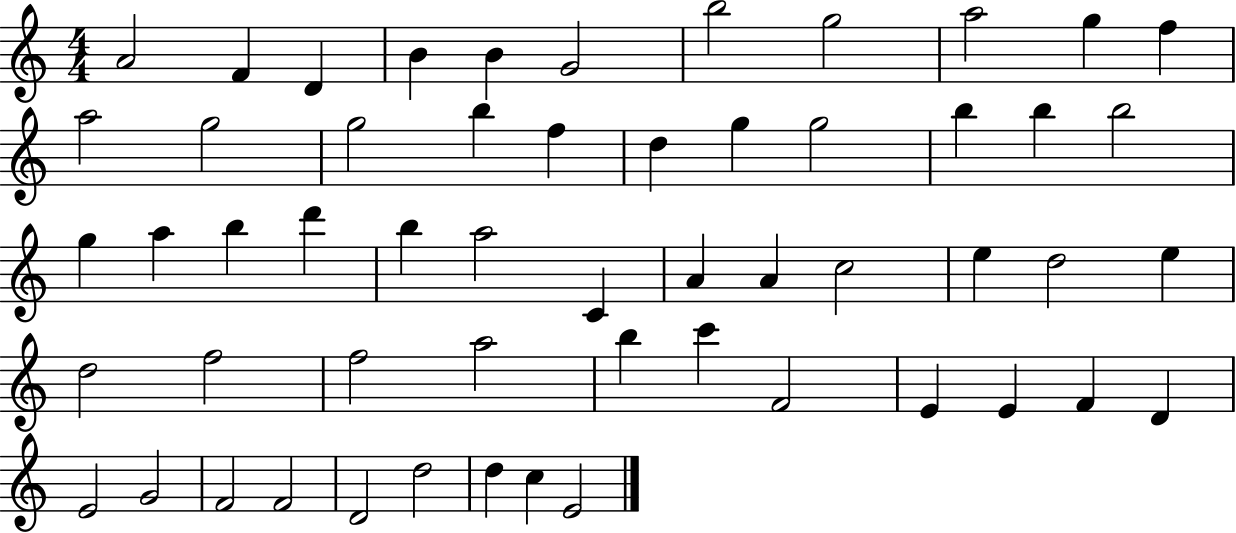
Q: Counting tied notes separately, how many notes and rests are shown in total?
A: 55